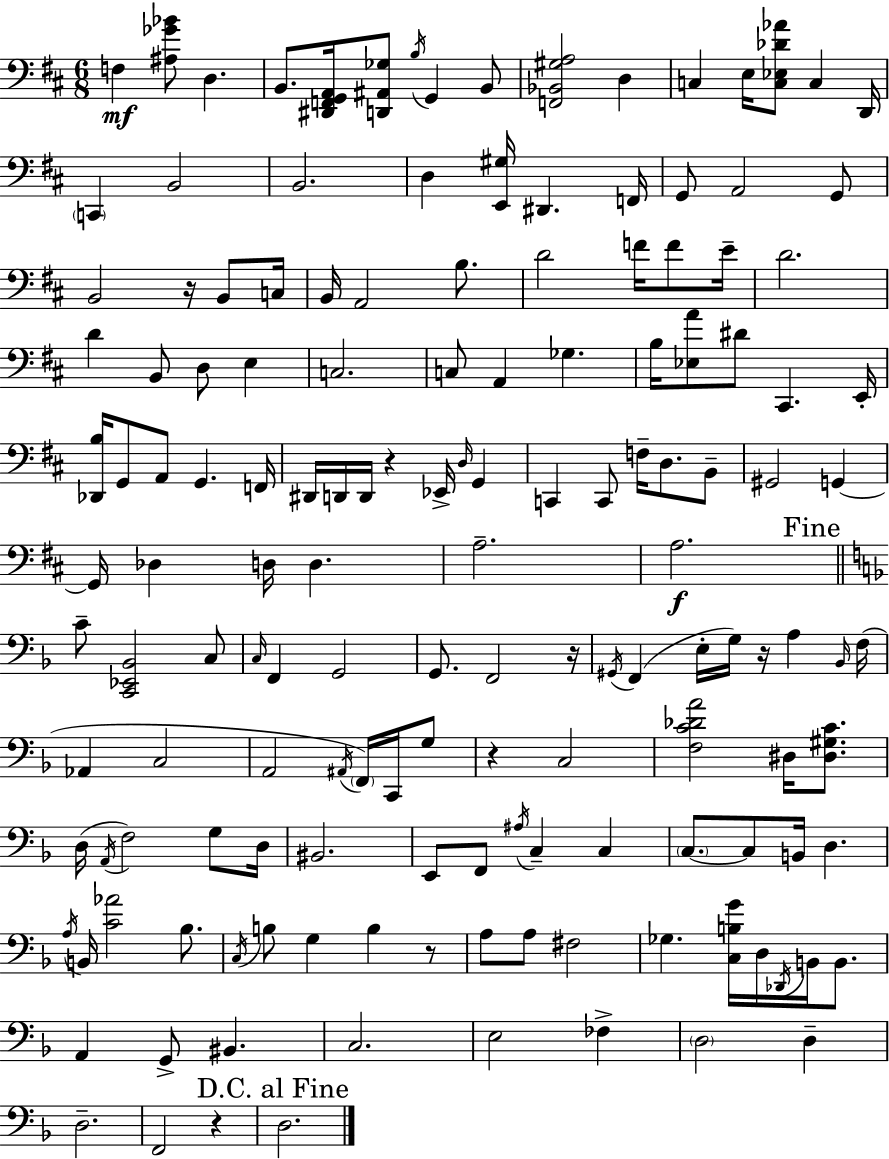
X:1
T:
M:6/8
L:1/8
K:D clef=bass
!mf!=F,2 [^A,_G_B] D,3 | B,,3/2 [^D,,=F,,G,,A,,]/2 [=D,,^A,,_G,] {/B,/2} =G,,2 B,, | [=F,,_B,,^G,A,]4 D,2 | =C,2 E,/2 [=C,_E,_D_A] =C,2 =D,,/2 |
=C,,2 B,,4 | B,,6 | D,2 [E,,^G,]/2 ^D,,3 =F,,/2 | G,, A,,4 G,, |
B,,4 z/2 B,, =C,/2 | B,,/2 A,,4 B,3/2 | D4 =F/2 =F !tenuto!E/2 | D6 |
D2 B,, D, E,2 | =C,6 | =C, A,,2 _G,3 | B,/2 [_E,A] ^D C,,3 .=E,,/2 |
[_D,,B,]/2 G,, A,, G,,3 =F,,/2 | ^D,,/2 =D,,/2 =D,,/2 z2 !accent!_E,,/2 {=D,/2} G,,2 | =C,,2 =C,, !tenuto!=F,/2 D,3/2 !tenuto!B,, | ^G,,4 =G,,2- |
G,,/2 _D,2 =D,/2 =D,3 | !tenuto!A,6 | !f!A,6 "^Fine"||
K:F clef=bass
!tenuto!C [C,,_E,,B,,]4 C, | {C,/2} F,,2 G,,4 | G,,3/2 F,,4 z/2 | {/^G,,/2} (F,,2 .E,/2 =G,/2) z/2 A,2 {B,,/2} (F,/2 |
_A,,2 C,4 | A,,4 {/^A,,/2} F,,/2) C,,/2 G, | z2 C,4 | [F,C_DA]4 ^D,/2 [^D,^G,C]3/2 |
(D,/2 {/A,,/2} F,4) G, D,/2 | ^B,,6 | E,, F,, {/^A,/2} !tenuto!C,2 C,2 | C,3/2- C, =B,,/2 D,3 |
{/A,/2} =B,,/2 [C_A]4 _B,3/2 | {/C,/2} =B, G,2 =B,2 z | A, A, ^F,4 | _G,3 [C,=B,=G]/2 D,/2 {/_D,,/2} =B,,/2 =B,,3/2 |
A,,2 !accent!G,, ^B,,3 | C,6 | E,4 !accent!_F,2 | D,4 !tenuto!D,2 |
!tenuto!D,6 | F,,4 z2 | D,6 "^D.C. al Fine"|]